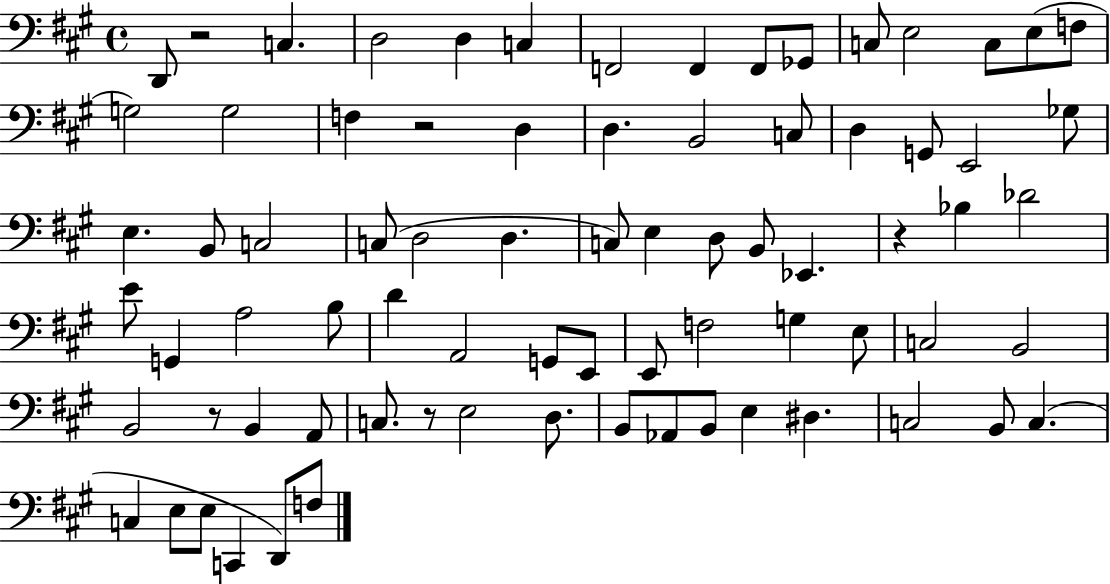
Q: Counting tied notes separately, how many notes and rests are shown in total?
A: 77